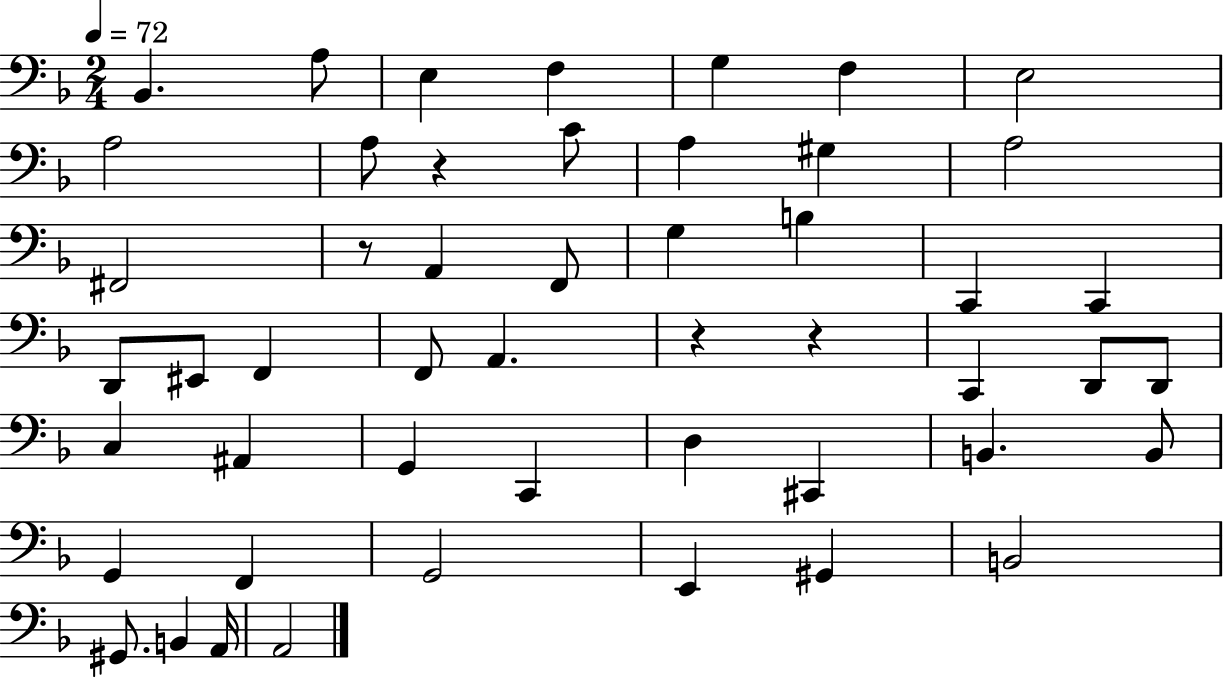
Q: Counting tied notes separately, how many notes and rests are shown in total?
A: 50